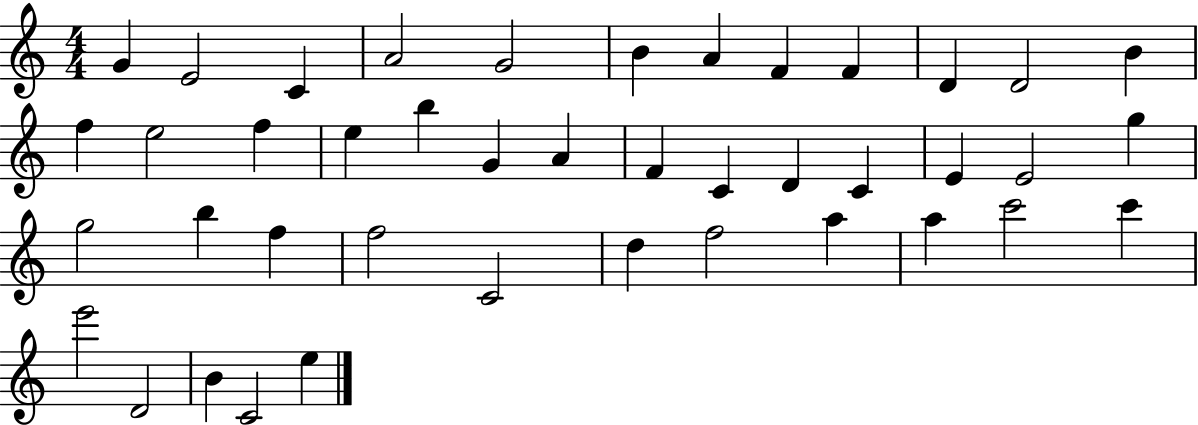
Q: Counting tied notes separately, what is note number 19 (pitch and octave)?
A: A4